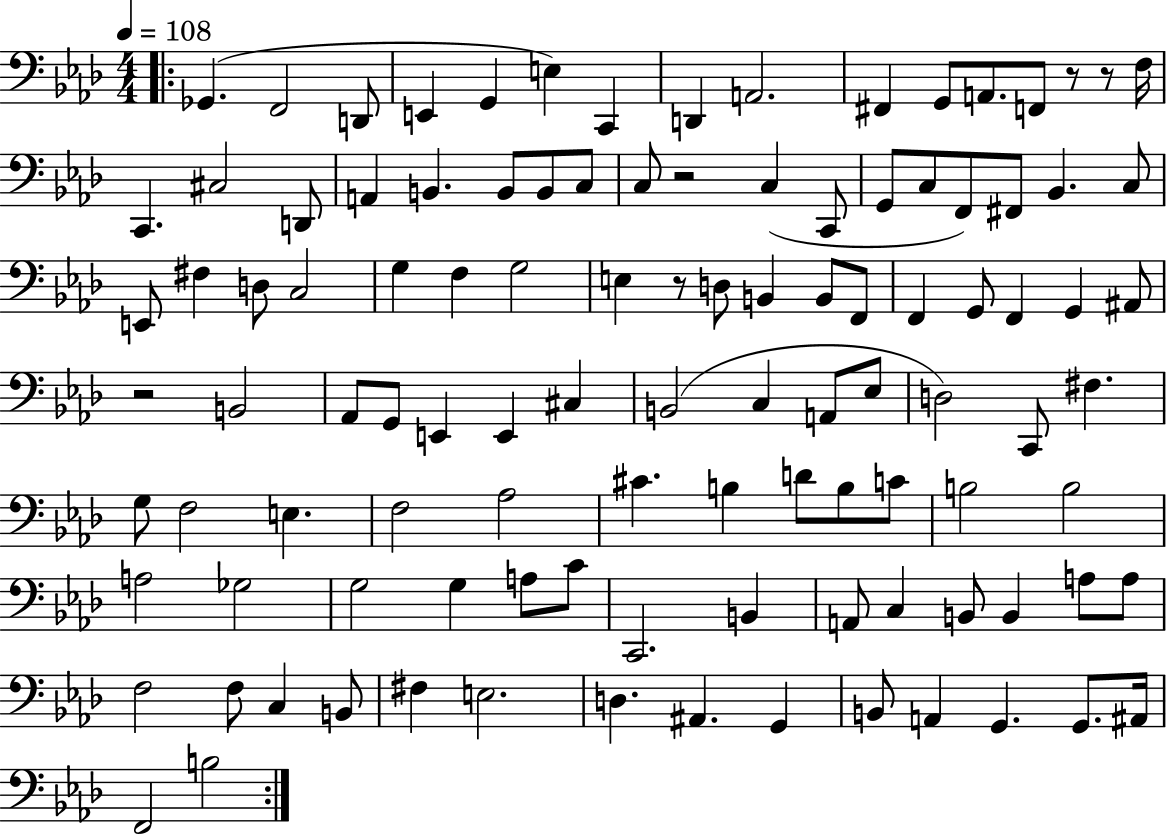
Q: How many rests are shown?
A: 5